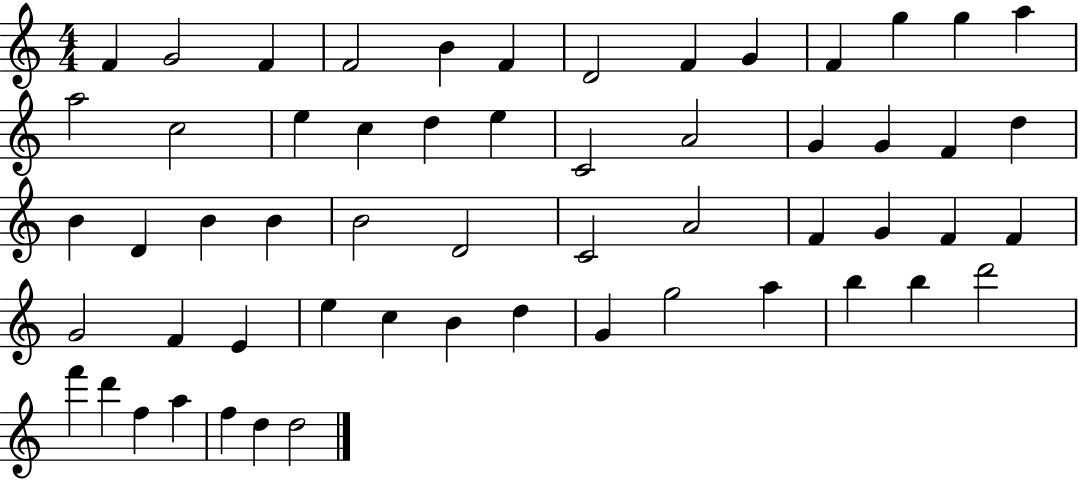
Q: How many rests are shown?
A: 0